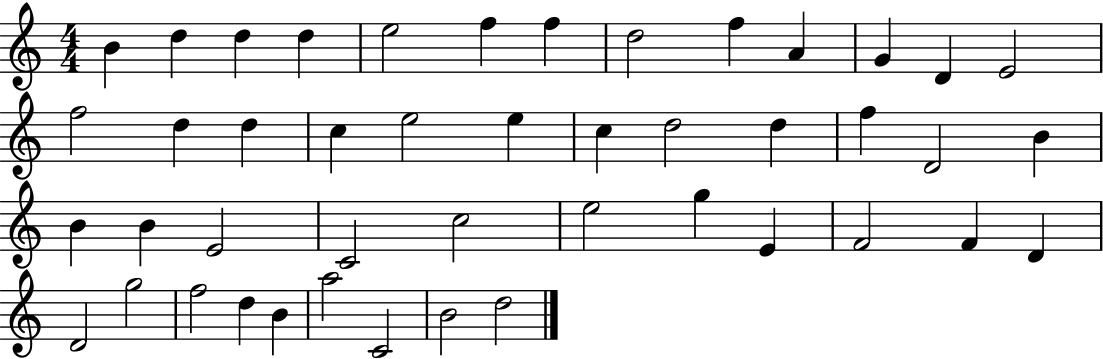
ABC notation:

X:1
T:
M:4/4
L:1/8
K:C
B2 d2 d2 d2 | e4 f2 f2 | d4 f2 A2 | G2 D2 E4 |
f4 d2 d2 | c2 e4 e2 | c2 d4 d2 | f2 D4 B2 |
B2 B2 E4 | C4 c4 | e4 g2 E2 | F4 F2 D2 |
D4 g4 | f4 d2 B2 | a4 C4 | B4 d4 |]